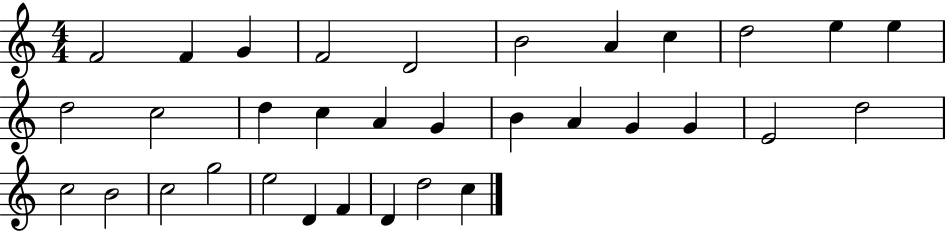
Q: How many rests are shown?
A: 0